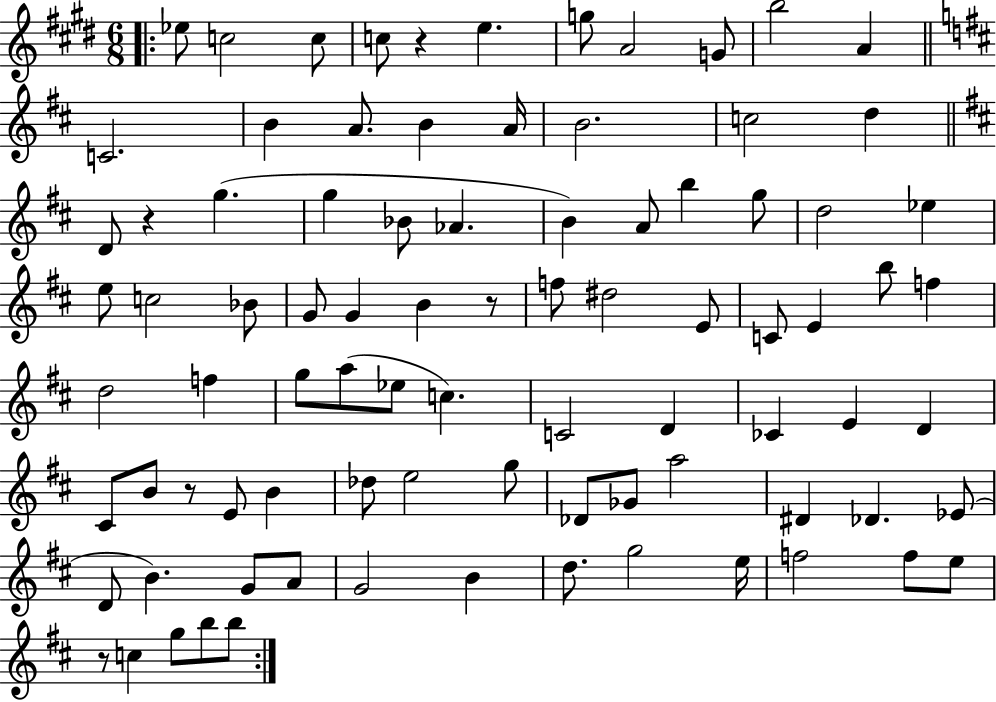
X:1
T:
M:6/8
L:1/8
K:E
|: _e =c4 =c | =c z2 e3 | =g A4 =G | b4 A2 ||
K:Bm
=C6 | B2 A3/2 B2 A/2 | B6 | =c4 d2 ||
K:D
D z2 (g3 | g2 _B _A3 | B2) A b2 g | d4 _e2 |
e =c4 _B | G G2 B2 z | =f ^d4 E | =C E2 b =f2 |
d4 =f2 | g (a _e =c3) | =C4 D2 | _C2 E2 D2 |
C B z E B2 | _d e4 g | _D _G a4 | ^D2 _D3 (_E |
D B3) G A | G4 B2 | d3/2 g4 e/2 | =f4 =f e |
z =c2 g b b :|